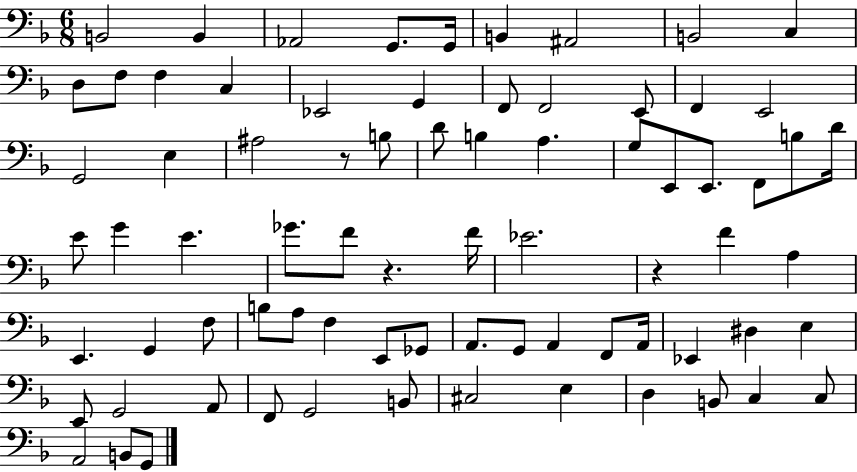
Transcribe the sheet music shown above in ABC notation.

X:1
T:
M:6/8
L:1/8
K:F clef=bass
=B,,4 =B,,2 | _A,,4 G,,3/2 G,,/2 | =B,,2 ^A,,4 | =B,,4 C,2 |
D, F, F,2 C,2 | _E,,4 G,,2 | F,, F,,4 E,, | F,,2 E,,4 |
G,,4 E,2 | ^A,4 z =B, | D =B,2 A,3 | G, E,, E,,3/2 F,, =B, D/2 |
E G2 E3 | _G3/2 F z3 F/2 | _E6 | z2 F2 A,2 |
E,,3 G,,2 F, | =B, A, F,2 E,, _G,, | A,,3/2 G,, A,,2 F,, A,,/2 | _E,,2 ^D,2 =E,2 |
E,, G,,4 A,, | F,, G,,4 =B,, | ^C,4 E,2 | D,2 =B,, C,2 C, |
A,,4 =B,, G,, |]